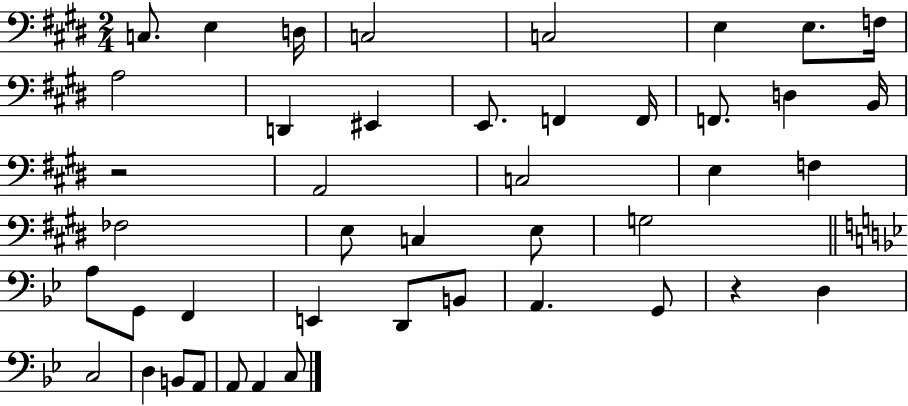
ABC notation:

X:1
T:
M:2/4
L:1/8
K:E clef=bass
=C,3/2 E,2 =D,/2 | =C,4 | =C,4 | E,2 E,3/2 =F,/2 |
A,4 | =D,,2 ^E,,2 | E,,3/2 =F,,2 =F,,/2 | =F,,3/2 =D,2 B,,/2 |
z4 | A,,4 | =C,4 | E,2 =F,2 |
_F,4 | E, =C,2 E, | =G,4 ||
K:Bb clef=bass
A, G,, F,,2 | =E,,2 D,, =B,, | A,,3 G,, | z2 D,2 |
C,4 | D,2 =B,, A,, | A,, A,,2 C, |]